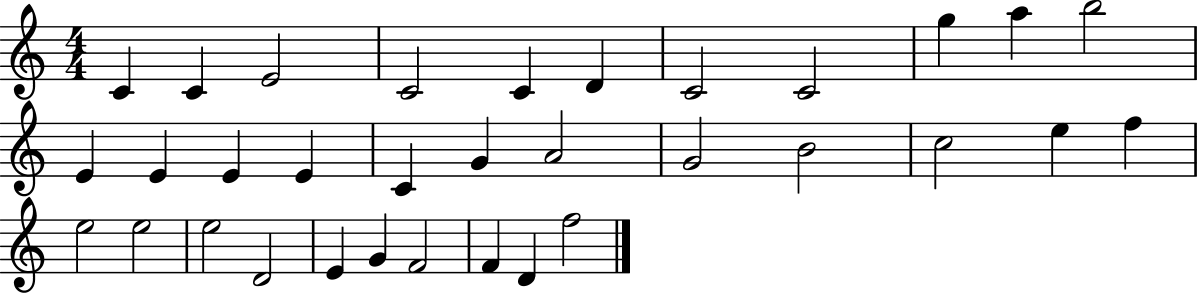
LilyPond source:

{
  \clef treble
  \numericTimeSignature
  \time 4/4
  \key c \major
  c'4 c'4 e'2 | c'2 c'4 d'4 | c'2 c'2 | g''4 a''4 b''2 | \break e'4 e'4 e'4 e'4 | c'4 g'4 a'2 | g'2 b'2 | c''2 e''4 f''4 | \break e''2 e''2 | e''2 d'2 | e'4 g'4 f'2 | f'4 d'4 f''2 | \break \bar "|."
}